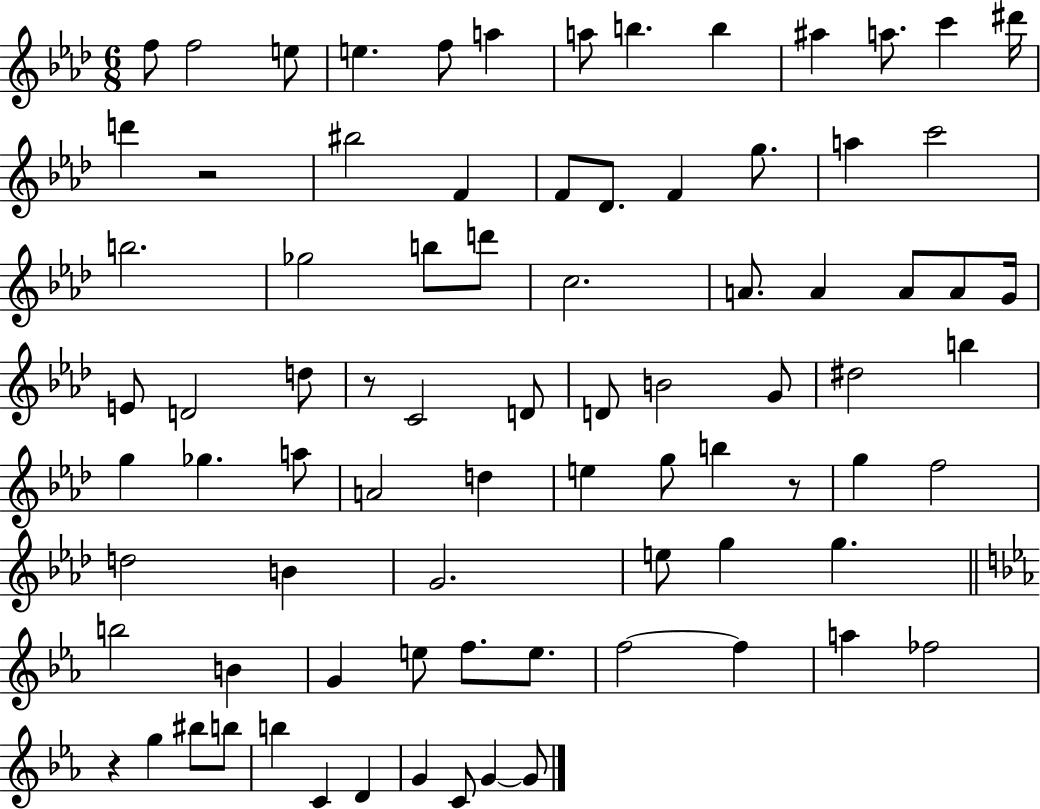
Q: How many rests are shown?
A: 4